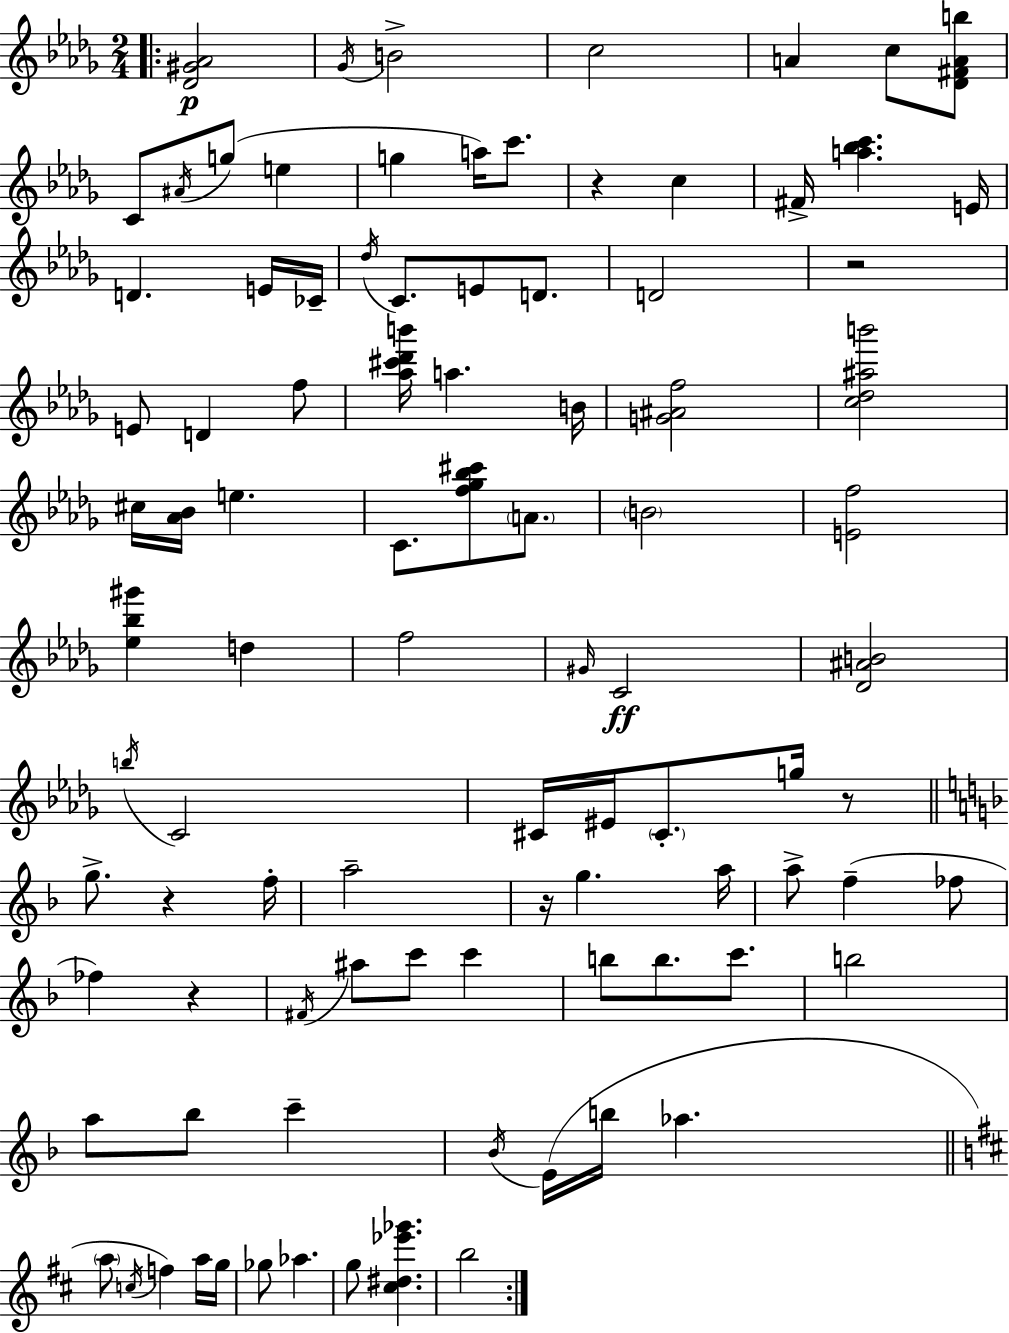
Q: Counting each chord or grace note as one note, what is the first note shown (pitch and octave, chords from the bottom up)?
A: [Db4,G#4,Ab4]